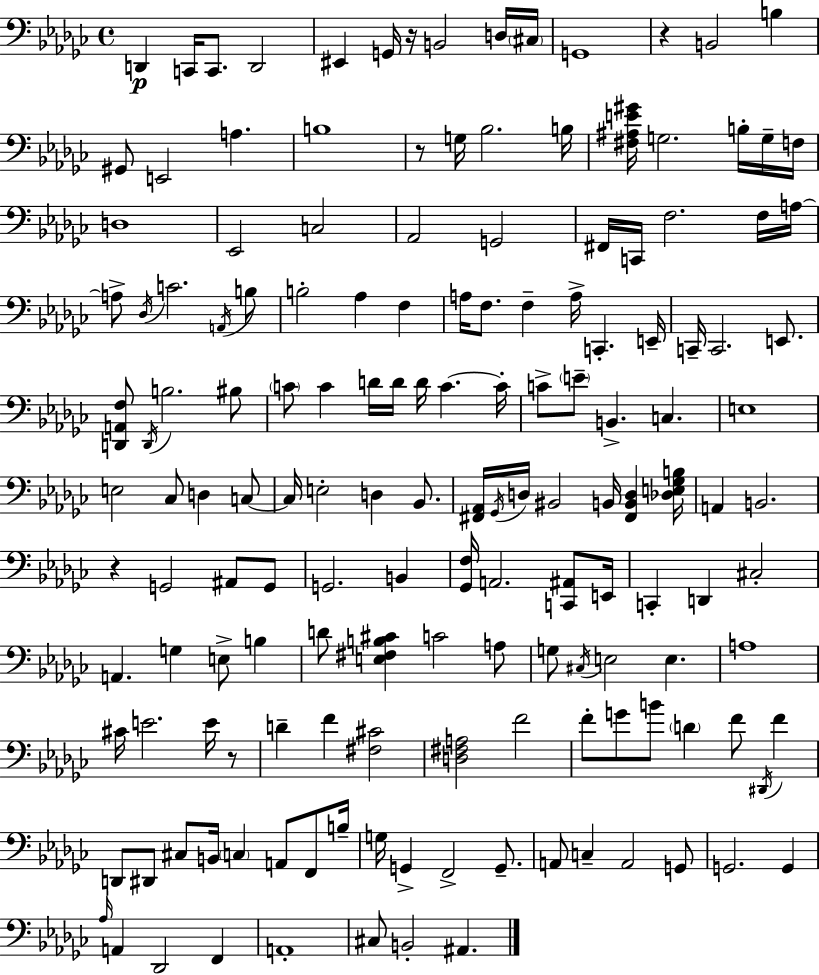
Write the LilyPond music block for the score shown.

{
  \clef bass
  \time 4/4
  \defaultTimeSignature
  \key ees \minor
  d,4\p c,16 c,8. d,2 | eis,4 g,16 r16 b,2 d16 \parenthesize cis16 | g,1 | r4 b,2 b4 | \break gis,8 e,2 a4. | b1 | r8 g16 bes2. b16 | <fis ais e' gis'>16 g2. b16-. g16-- f16 | \break d1 | ees,2 c2 | aes,2 g,2 | fis,16 c,16 f2. f16 a16~ | \break a8-> \acciaccatura { des16 } c'2. \acciaccatura { a,16 } b8 | b2-. aes4 f4 | a16 f8. f4-- a16-> c,4.-. e,16-- | c,16-- c,2. e,8. | \break <d, a, f>8 \acciaccatura { d,16 } b2. bis8 | \parenthesize c'8 c'4 d'16 d'16 d'16 c'4.~ c'16-. | c'8-> \parenthesize e'8-- b,4.-> c4. | e1 | \break e2 ces8 d4 c8~ | c16 e2-. d4 bes,8. | <fis, aes,>16 \acciaccatura { ges,16 } d16 bis,2 b,16 <fis, b, d>4 <des e ges b>16 | a,4 b,2. | \break r4 g,2 ais,8 g,8 | g,2. b,4 | <ges, f>16 a,2. <c, ais,>8 e,16 | c,4-. d,4 cis2-. | \break a,4. g4 e8-> b4 | d'8 <e fis b cis'>4 c'2 a8 | g8 \acciaccatura { cis16 } e2 e4. | a1 | \break cis'16 e'2. e'16 r8 | d'4-- f'4 <fis cis'>2 | <d fis a>2 f'2 | f'8-. g'8 b'8 \parenthesize d'4 f'8 \acciaccatura { dis,16 } f'4 | \break d,8 dis,8 cis8 b,16 \parenthesize c4 a,8 f,8 b16-- | g16 g,4-> f,2-> g,8.-- | a,8 c4-- a,2 g,8 | g,2. g,4 | \break \grace { aes16 } a,4 des,2 f,4 | a,1-. | cis8 b,2-. ais,4. | \bar "|."
}